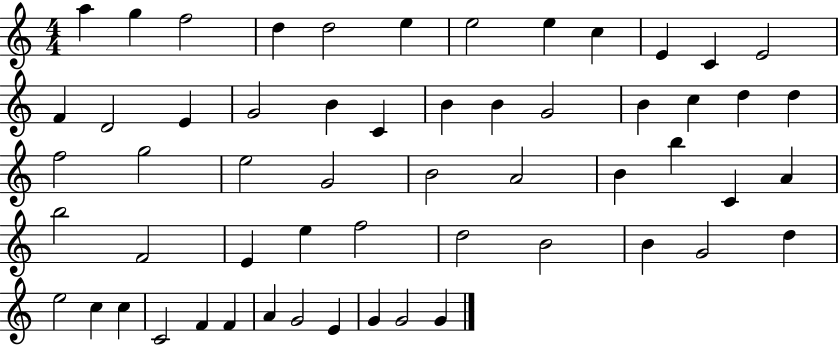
{
  \clef treble
  \numericTimeSignature
  \time 4/4
  \key c \major
  a''4 g''4 f''2 | d''4 d''2 e''4 | e''2 e''4 c''4 | e'4 c'4 e'2 | \break f'4 d'2 e'4 | g'2 b'4 c'4 | b'4 b'4 g'2 | b'4 c''4 d''4 d''4 | \break f''2 g''2 | e''2 g'2 | b'2 a'2 | b'4 b''4 c'4 a'4 | \break b''2 f'2 | e'4 e''4 f''2 | d''2 b'2 | b'4 g'2 d''4 | \break e''2 c''4 c''4 | c'2 f'4 f'4 | a'4 g'2 e'4 | g'4 g'2 g'4 | \break \bar "|."
}